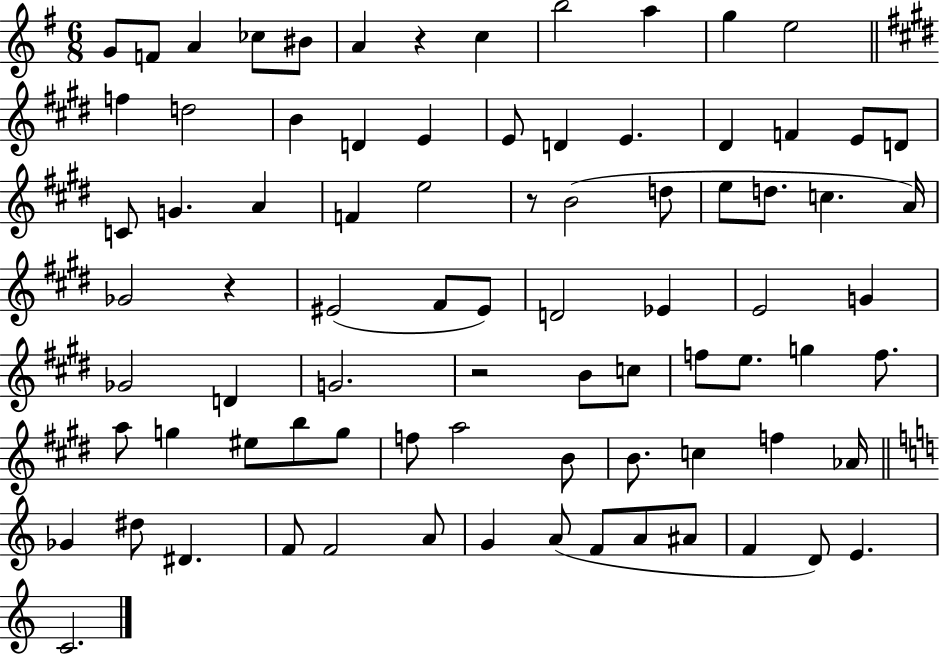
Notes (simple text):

G4/e F4/e A4/q Cb5/e B#4/e A4/q R/q C5/q B5/h A5/q G5/q E5/h F5/q D5/h B4/q D4/q E4/q E4/e D4/q E4/q. D#4/q F4/q E4/e D4/e C4/e G4/q. A4/q F4/q E5/h R/e B4/h D5/e E5/e D5/e. C5/q. A4/s Gb4/h R/q E#4/h F#4/e E#4/e D4/h Eb4/q E4/h G4/q Gb4/h D4/q G4/h. R/h B4/e C5/e F5/e E5/e. G5/q F5/e. A5/e G5/q E#5/e B5/e G5/e F5/e A5/h B4/e B4/e. C5/q F5/q Ab4/s Gb4/q D#5/e D#4/q. F4/e F4/h A4/e G4/q A4/e F4/e A4/e A#4/e F4/q D4/e E4/q. C4/h.